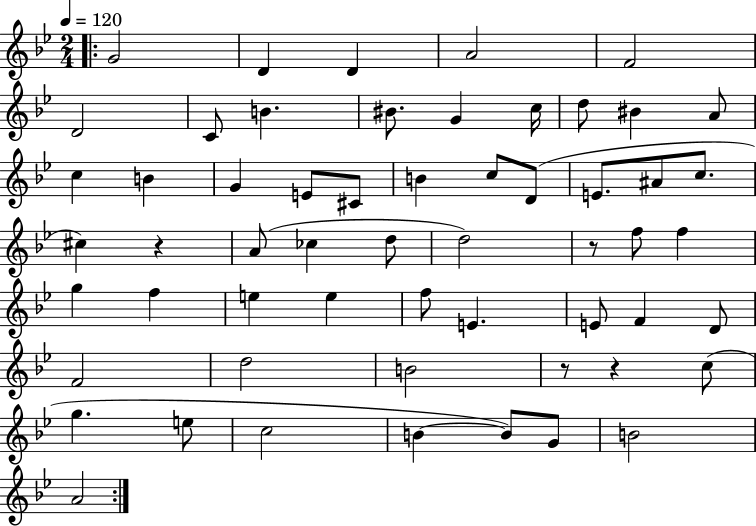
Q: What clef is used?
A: treble